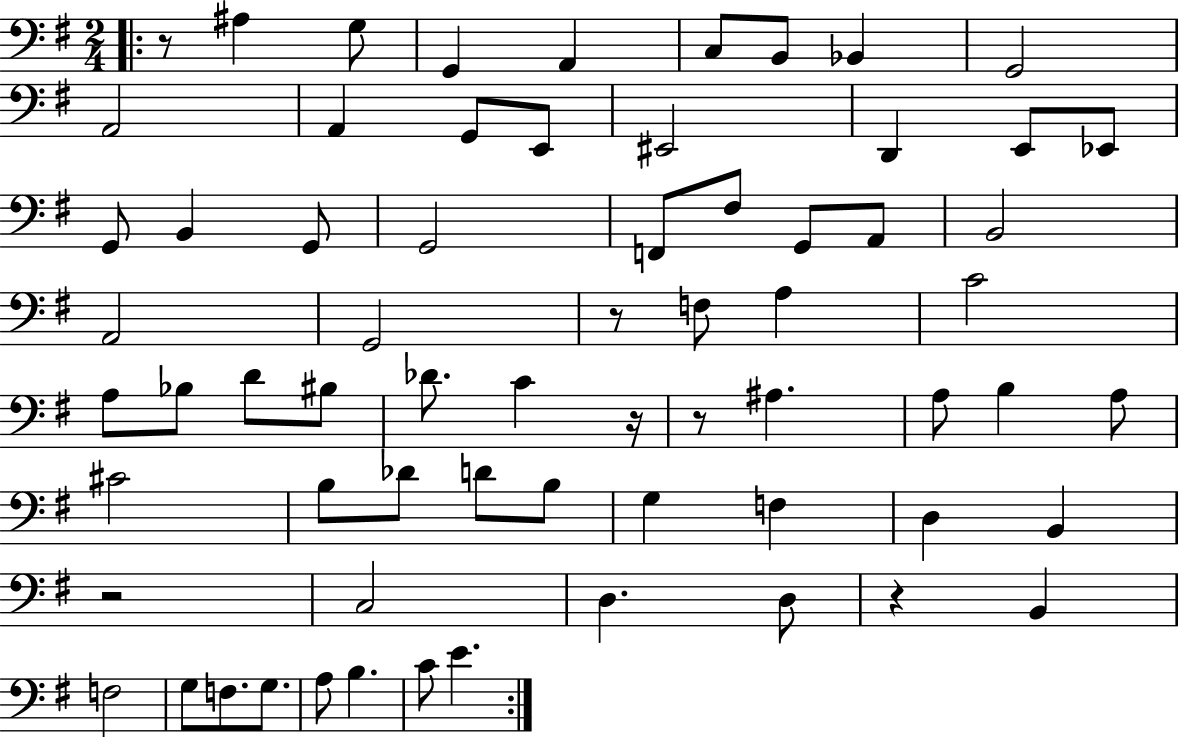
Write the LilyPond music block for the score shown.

{
  \clef bass
  \numericTimeSignature
  \time 2/4
  \key g \major
  \repeat volta 2 { \bar ".|:" r8 ais4 g8 | g,4 a,4 | c8 b,8 bes,4 | g,2 | \break a,2 | a,4 g,8 e,8 | eis,2 | d,4 e,8 ees,8 | \break g,8 b,4 g,8 | g,2 | f,8 fis8 g,8 a,8 | b,2 | \break a,2 | g,2 | r8 f8 a4 | c'2 | \break a8 bes8 d'8 bis8 | des'8. c'4 r16 | r8 ais4. | a8 b4 a8 | \break cis'2 | b8 des'8 d'8 b8 | g4 f4 | d4 b,4 | \break r2 | c2 | d4. d8 | r4 b,4 | \break f2 | g8 f8. g8. | a8 b4. | c'8 e'4. | \break }
}